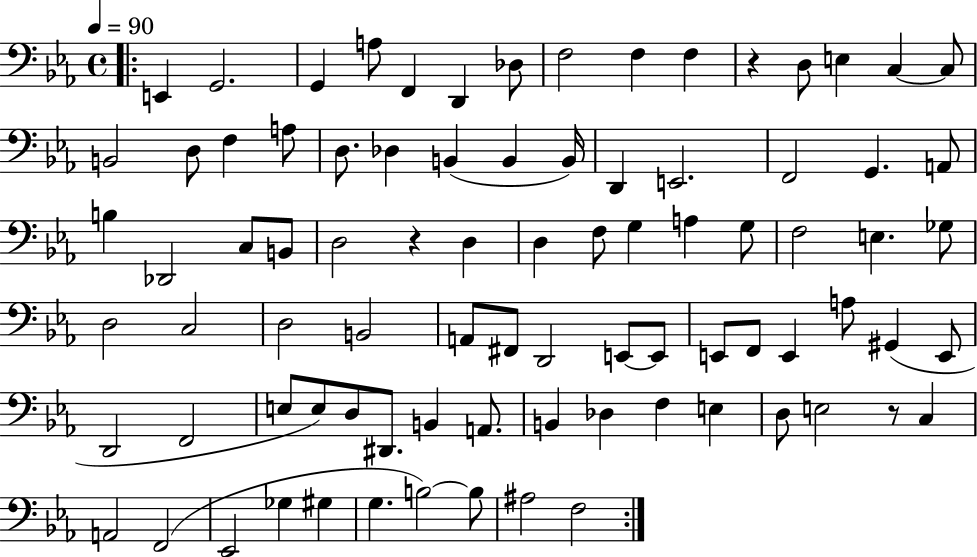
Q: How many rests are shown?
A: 3